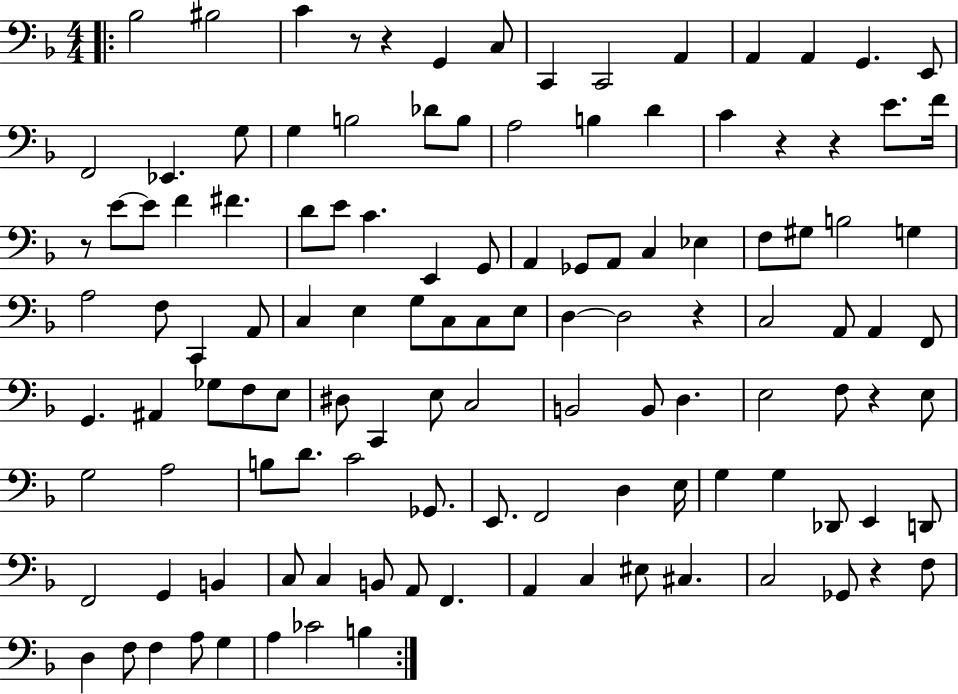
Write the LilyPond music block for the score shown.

{
  \clef bass
  \numericTimeSignature
  \time 4/4
  \key f \major
  \repeat volta 2 { \bar ".|:" bes2 bis2 | c'4 r8 r4 g,4 c8 | c,4 c,2 a,4 | a,4 a,4 g,4. e,8 | \break f,2 ees,4. g8 | g4 b2 des'8 b8 | a2 b4 d'4 | c'4 r4 r4 e'8. f'16 | \break r8 e'8~ e'8 f'4 fis'4. | d'8 e'8 c'4. e,4 g,8 | a,4 ges,8 a,8 c4 ees4 | f8 gis8 b2 g4 | \break a2 f8 c,4 a,8 | c4 e4 g8 c8 c8 e8 | d4~ d2 r4 | c2 a,8 a,4 f,8 | \break g,4. ais,4 ges8 f8 e8 | dis8 c,4 e8 c2 | b,2 b,8 d4. | e2 f8 r4 e8 | \break g2 a2 | b8 d'8. c'2 ges,8. | e,8. f,2 d4 e16 | g4 g4 des,8 e,4 d,8 | \break f,2 g,4 b,4 | c8 c4 b,8 a,8 f,4. | a,4 c4 eis8 cis4. | c2 ges,8 r4 f8 | \break d4 f8 f4 a8 g4 | a4 ces'2 b4 | }
}